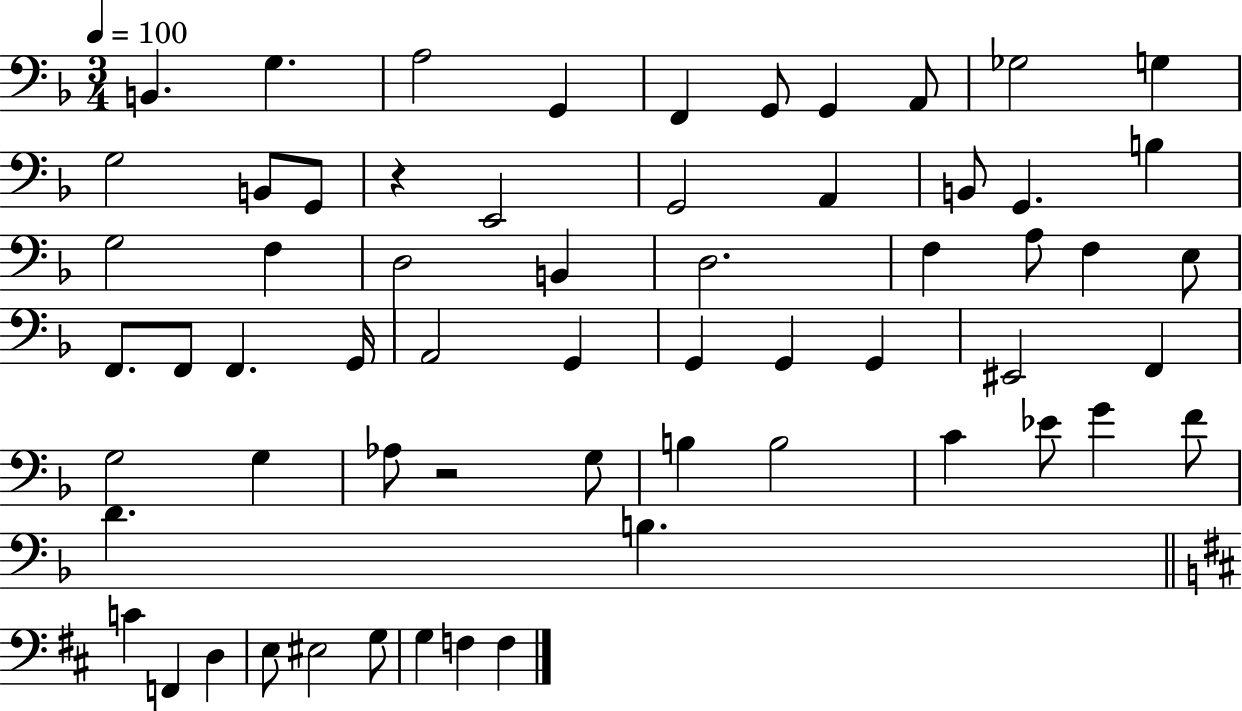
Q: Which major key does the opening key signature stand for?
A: F major